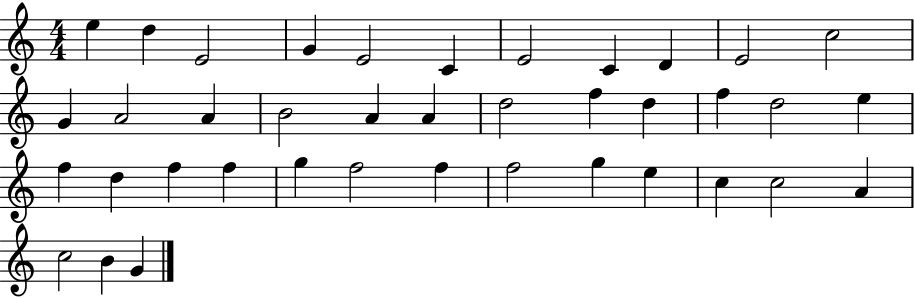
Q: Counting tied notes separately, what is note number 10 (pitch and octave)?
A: E4